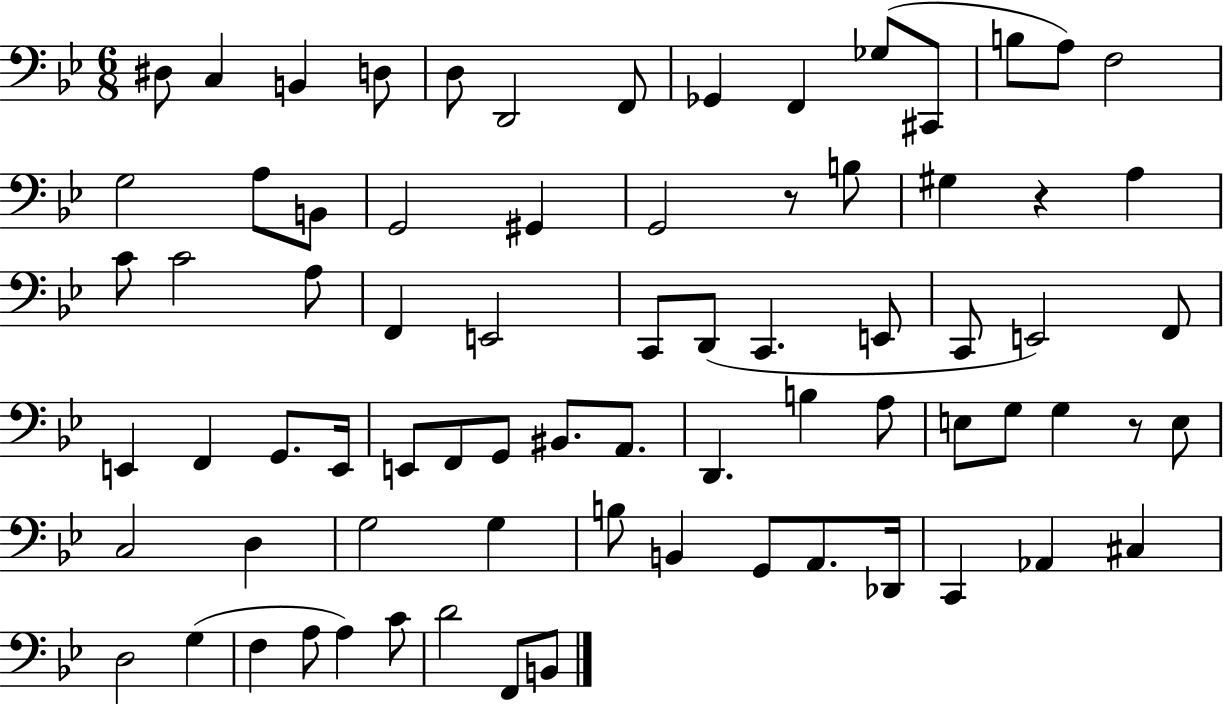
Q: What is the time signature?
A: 6/8